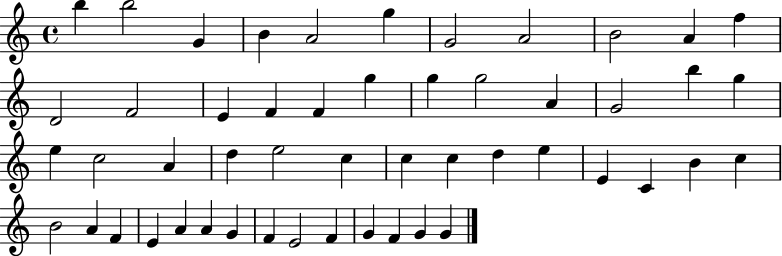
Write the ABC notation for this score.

X:1
T:
M:C
L:1/8
K:C
b2 b4 G2 | B2 A4 g2 | G4 A4 | B4 A2 f2 |
D4 F4 | E2 F2 F2 g2 | g2 g4 A2 | G4 b2 g2 |
e2 c4 A2 | d2 e4 c2 | c2 c2 d2 e2 | E2 C2 B2 c2 |
B4 A2 F2 | E2 A2 A2 G2 | F2 E4 F2 | G2 F2 G2 G2 |]